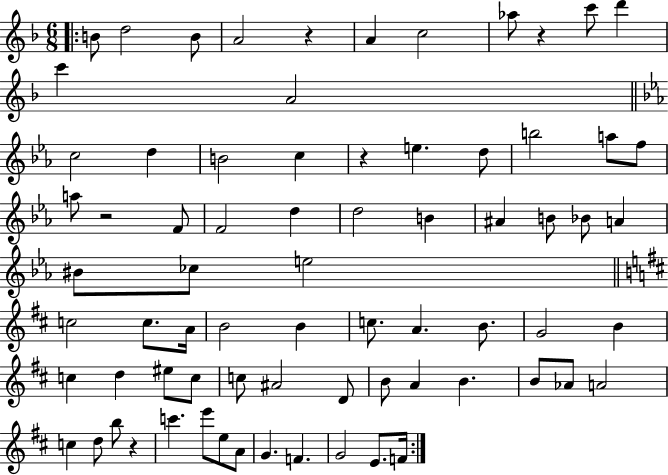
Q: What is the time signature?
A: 6/8